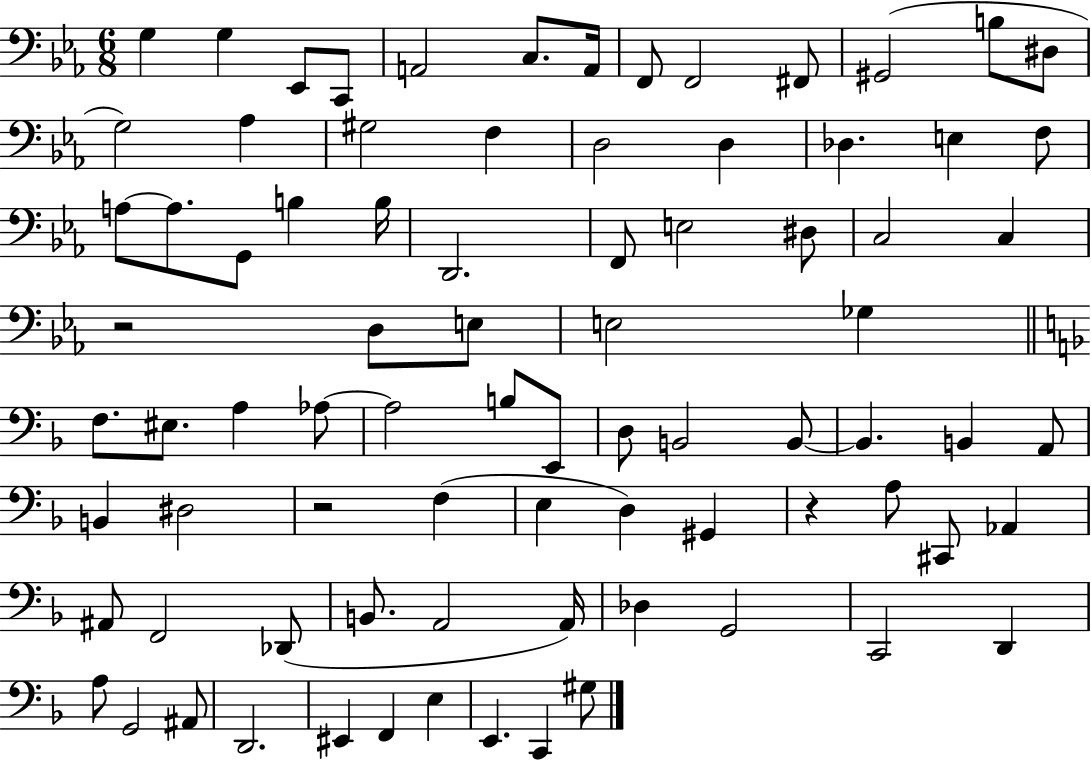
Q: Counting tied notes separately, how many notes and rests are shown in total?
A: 82